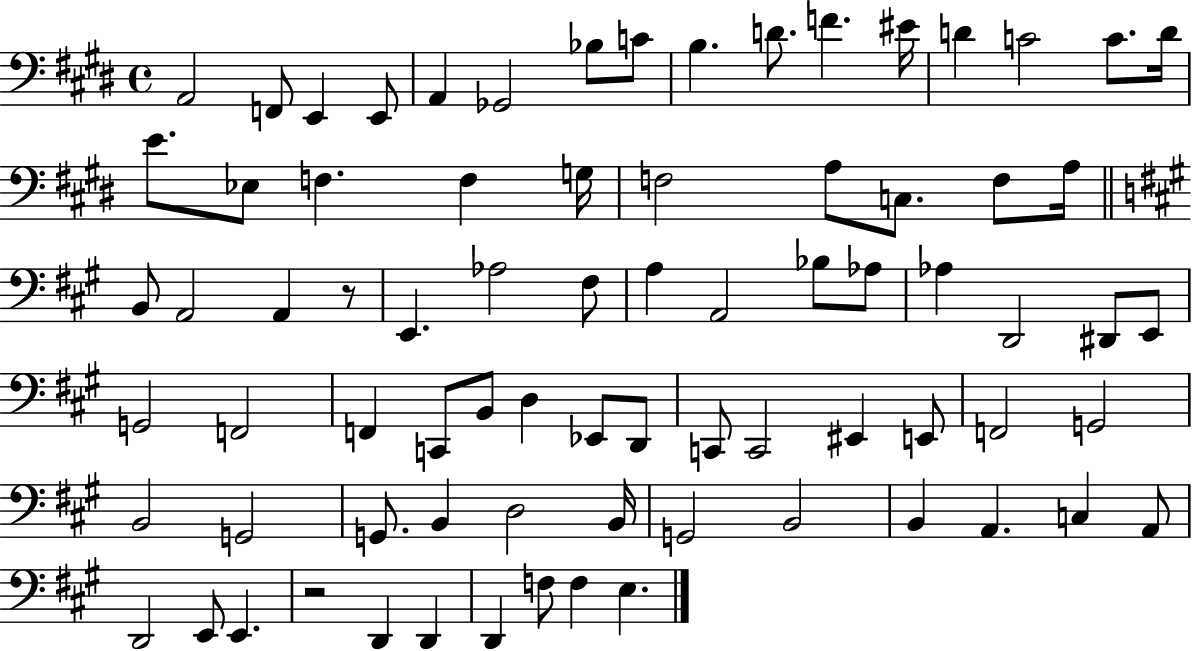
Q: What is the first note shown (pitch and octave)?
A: A2